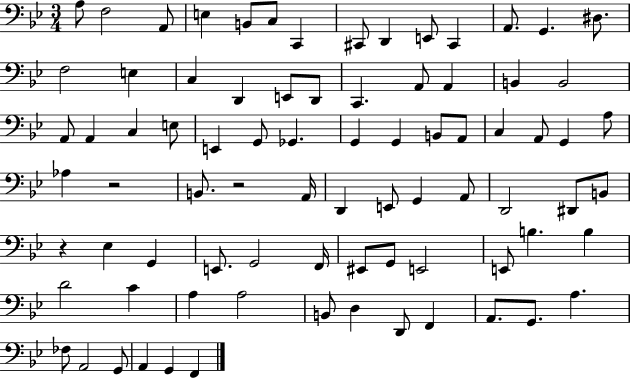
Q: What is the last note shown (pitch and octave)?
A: F2